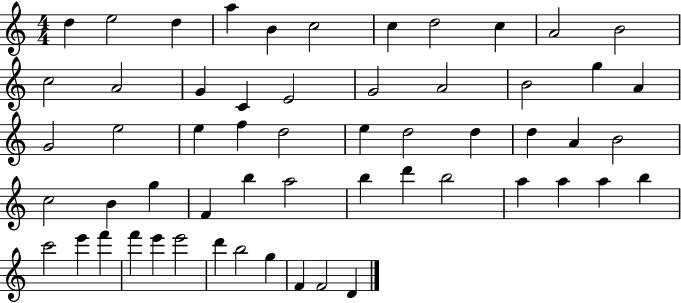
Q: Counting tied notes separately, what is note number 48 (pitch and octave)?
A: F6